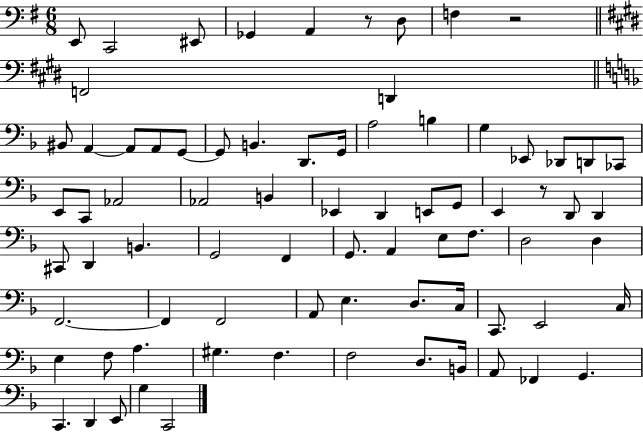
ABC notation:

X:1
T:
M:6/8
L:1/8
K:G clef=bass
E,, C,,4 ^E,, | _G,,2 A,,2 z D, | =F,2 z4 ||
K:E clef=bass
=F,,4 =D,,2 ||
K:F clef=bass
^B,, A,,2- A,, A,, G,,- | G,, =B,,3 D,,3/2 G,,/2 | A,4 =B,2 | G,2 _E,, _D,, =D,, _C,, |
E,, C,, _A,,4 | _A,,4 =B,,2 | _E,,2 D,,2 =E,, G,, | E,,2 z D,, D,,2 |
^C,, D,,2 =B,,3 | G,,4 F,,2 | G,,3/2 A,,2 E, F,3/2 | D,4 D,2 |
F,,6- | F,,2 F,,4 | A,, E,3 D,3/2 C,/2 | C,,3/2 E,,4 C,/2 |
E,2 F, A,3 | ^G,3 F,3 | F,4 D,3/2 =B,,/2 | A,, _F,,2 G,,3 |
C,,3 D,,2 E,, | G,2 C,,4 |]